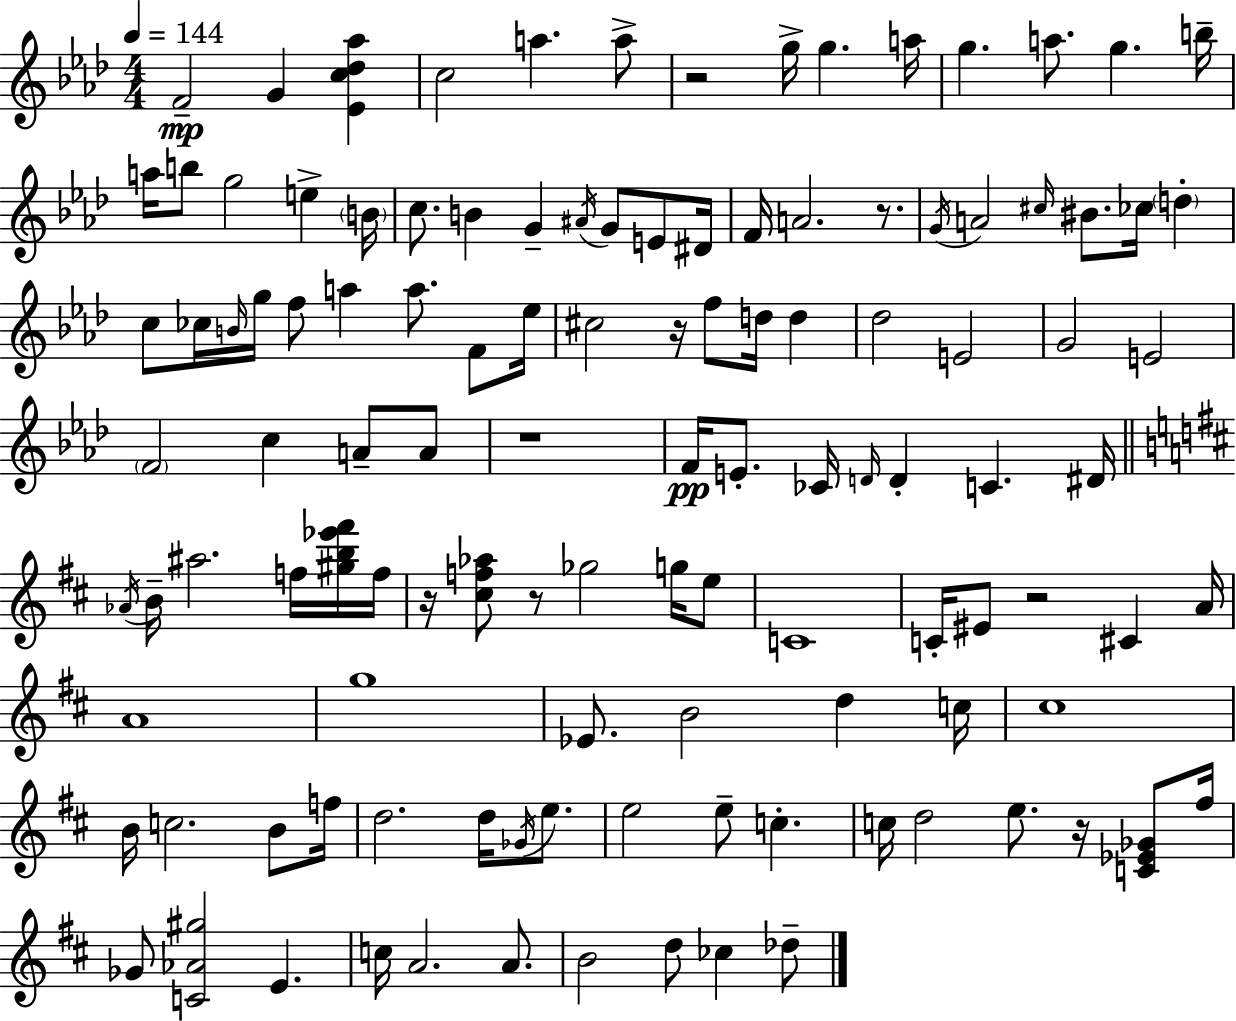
{
  \clef treble
  \numericTimeSignature
  \time 4/4
  \key aes \major
  \tempo 4 = 144
  f'2--\mp g'4 <ees' c'' des'' aes''>4 | c''2 a''4. a''8-> | r2 g''16-> g''4. a''16 | g''4. a''8. g''4. b''16-- | \break a''16 b''8 g''2 e''4-> \parenthesize b'16 | c''8. b'4 g'4-- \acciaccatura { ais'16 } g'8 e'8 dis'16 | f'16 a'2. r8. | \acciaccatura { g'16 } a'2 \grace { cis''16 } bis'8. ces''16 \parenthesize d''4-. | \break c''8 ces''16 \grace { b'16 } g''16 f''8 a''4 a''8. f'8 ees''16 | cis''2 r16 f''8 d''16 d''4 | des''2 e'2 | g'2 e'2 | \break \parenthesize f'2 c''4 a'8-- a'8 | r1 | f'16\pp e'8.-. ces'16 \grace { d'16 } d'4-. c'4. dis'16 | \bar "||" \break \key b \minor \acciaccatura { aes'16 } b'16-- ais''2. f''16 <gis'' b'' ees''' fis'''>16 f''16 | r16 <cis'' f'' aes''>8 r8 ges''2 g''16 e''8 | c'1 | c'16-. eis'8 r2 cis'4 a'16 | \break a'1 | g''1 | ees'8. b'2 d''4 c''16 | cis''1 | \break b'16 c''2. b'8 f''16 | d''2. d''16 \acciaccatura { ges'16 } e''8. | e''2 e''8-- c''4.-. | c''16 d''2 e''8. r16 <c' ees' ges'>8 fis''16 | \break ges'8 <c' aes' gis''>2 e'4. | c''16 a'2. a'8. | b'2 d''8 ces''4 des''8-- | \bar "|."
}